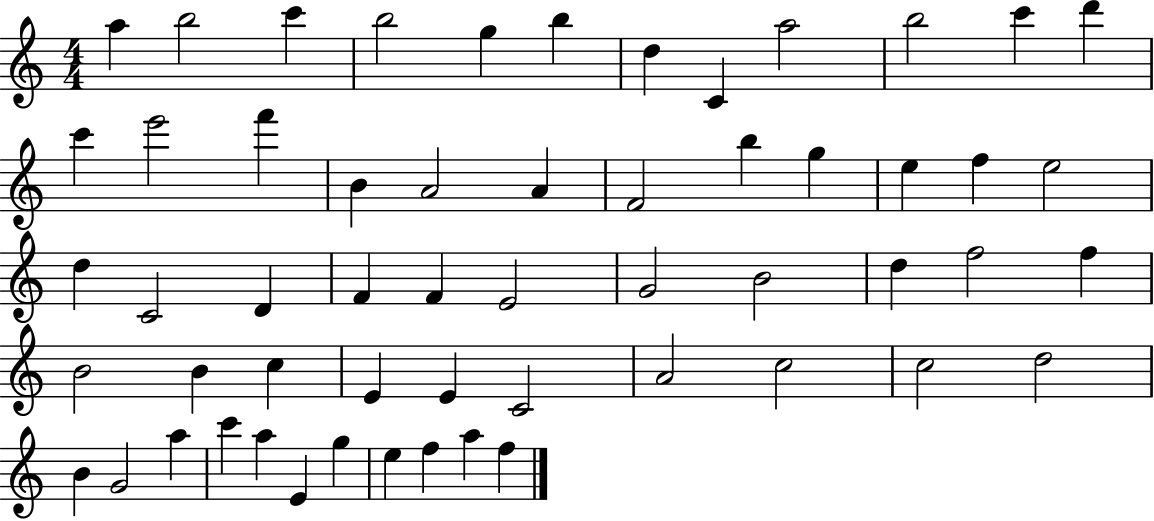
{
  \clef treble
  \numericTimeSignature
  \time 4/4
  \key c \major
  a''4 b''2 c'''4 | b''2 g''4 b''4 | d''4 c'4 a''2 | b''2 c'''4 d'''4 | \break c'''4 e'''2 f'''4 | b'4 a'2 a'4 | f'2 b''4 g''4 | e''4 f''4 e''2 | \break d''4 c'2 d'4 | f'4 f'4 e'2 | g'2 b'2 | d''4 f''2 f''4 | \break b'2 b'4 c''4 | e'4 e'4 c'2 | a'2 c''2 | c''2 d''2 | \break b'4 g'2 a''4 | c'''4 a''4 e'4 g''4 | e''4 f''4 a''4 f''4 | \bar "|."
}